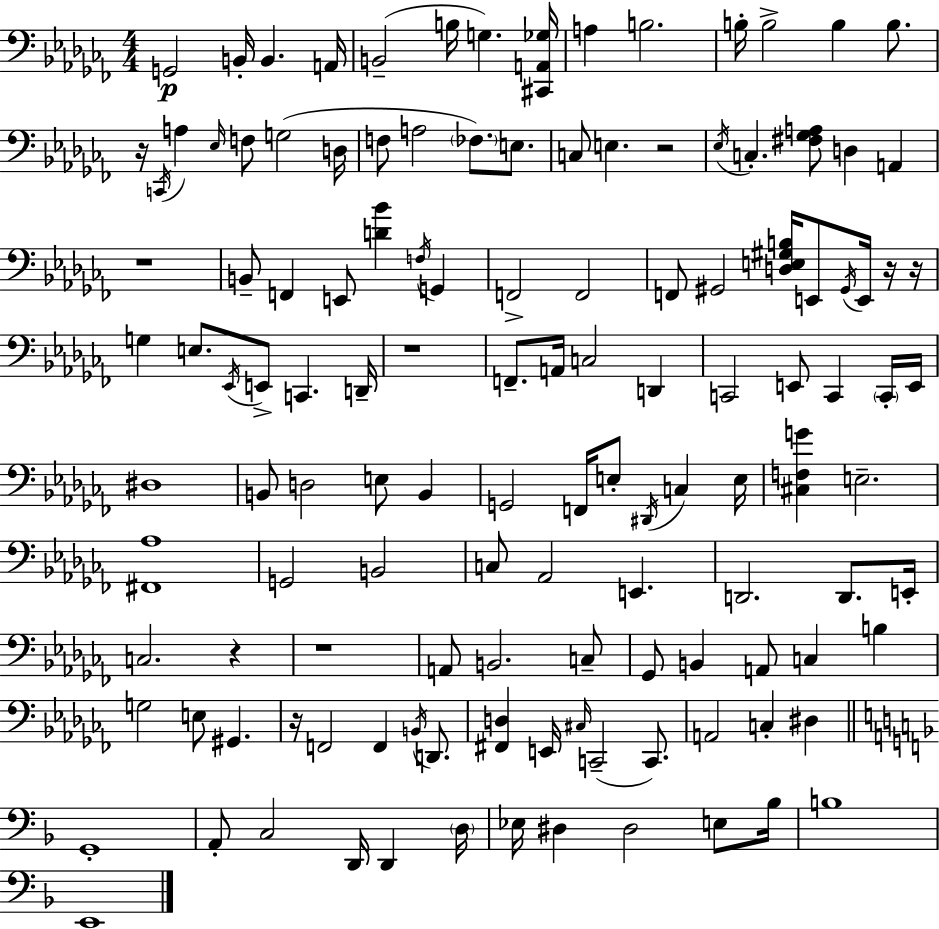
X:1
T:
M:4/4
L:1/8
K:Abm clef=bass
!p!=G,,4 .=B,,/2 =B,,3 =A,,/2 | (!tenuto!=B,,4 =B,/2 =G,3) [^C,,=A,,_G,]/2 | =A,2 =B,6 | .=B,/2 !accent!=B,4 =B,2 =B,3/2 |
z/2 {/=C,,/2} =A,2 {E,/2} =F, (=G,4 =D,/2 | =F, =A,4 _F,3/2) =E,3/2 | =C, =E,3 z4 | {/E,/2} .=C,3 [^F,G,=A,] =D,2 =A,,2 |
z8 | !tenuto!=B,, =F,,2 =E,, [=D_B]2 {/=F,/2} =G,,2 | !accent!=F,,4 =F,,4 | =F,, ^G,,4 [=D,=E,^G,=B,]/2 =E,, {/^G,,/2} =E,,/2 z/2 z/2 |
=G,2 =E,3/2 {/_E,,/2} !accent!=E,, =C,,3 !tenuto!=D,,/2 | z8 | !tenuto!=F,,3/2 =A,,/2 =C,4 =D,,2 | =C,,4 =E,, =C,,2 .=C,,/2 =E,,/2 |
^D,8 | =B,, =D,4 =E, =B,,2 | =G,,4 =F,,/2 .=E, {/^D,,/2} =C,2 =E,/2 | [^C,=F,=G]2 !tenuto!=E,6 |
[^F,,A,]8 | =G,,4 =B,,4 | =C, A,,4 =E,,3 | =D,,6 =D,,3/2 .=E,,/2 |
=C,6 z2 | z8 | =A,, =B,,6 !tenuto!=C, | G,, =B,,2 =A,, =C,2 =B,2 |
=G,4 =E, ^G,,3 | z/2 =F,,4 =F,,2 {/=B,,/2} =D,,3/2 | [^F,,=D,]2 =E,,/2 {^C,/2} (!tenuto!=C,,4 =C,,3/2) | =A,,4 .=C,2 ^D,2 ||
K:Dm clef=bass
.G,,8 | .A,, C,4 D,,/2 D,,2 D,/2 | _E,/2 ^D,2 ^D,4 =E, B,/2 | =B,8 |
E,,8 |]